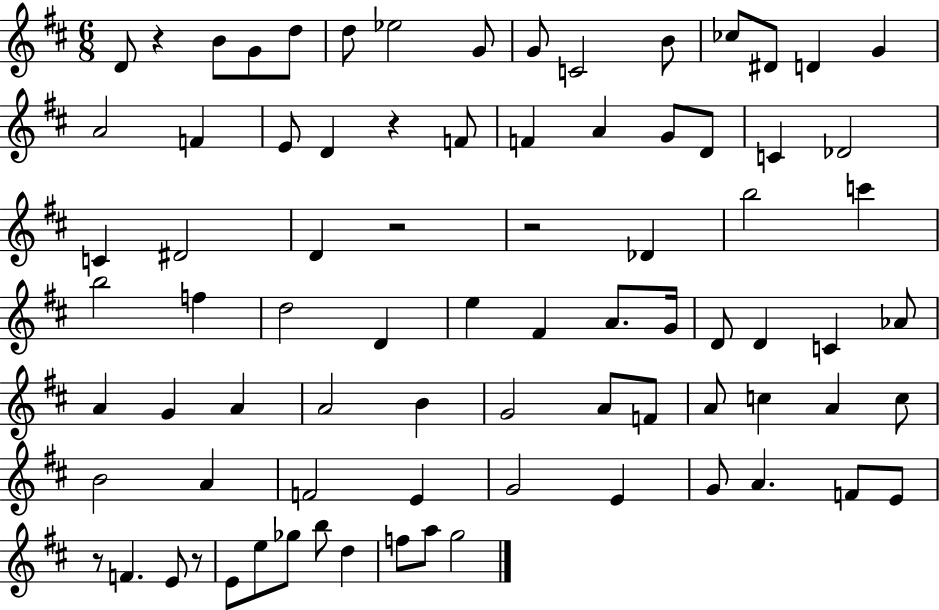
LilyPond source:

{
  \clef treble
  \numericTimeSignature
  \time 6/8
  \key d \major
  d'8 r4 b'8 g'8 d''8 | d''8 ees''2 g'8 | g'8 c'2 b'8 | ces''8 dis'8 d'4 g'4 | \break a'2 f'4 | e'8 d'4 r4 f'8 | f'4 a'4 g'8 d'8 | c'4 des'2 | \break c'4 dis'2 | d'4 r2 | r2 des'4 | b''2 c'''4 | \break b''2 f''4 | d''2 d'4 | e''4 fis'4 a'8. g'16 | d'8 d'4 c'4 aes'8 | \break a'4 g'4 a'4 | a'2 b'4 | g'2 a'8 f'8 | a'8 c''4 a'4 c''8 | \break b'2 a'4 | f'2 e'4 | g'2 e'4 | g'8 a'4. f'8 e'8 | \break r8 f'4. e'8 r8 | e'8 e''8 ges''8 b''8 d''4 | f''8 a''8 g''2 | \bar "|."
}